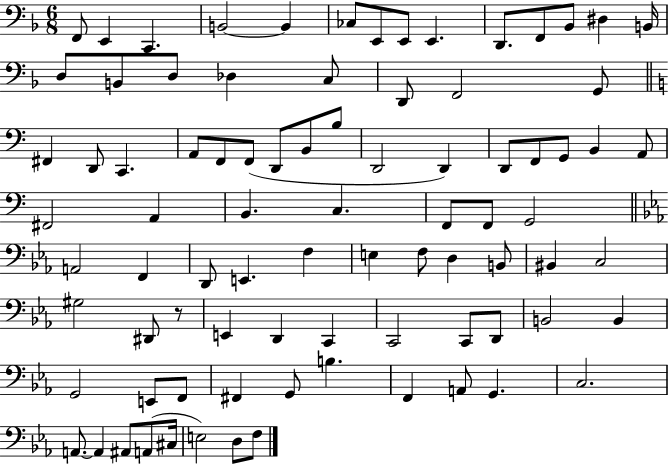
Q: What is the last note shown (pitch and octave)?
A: F3